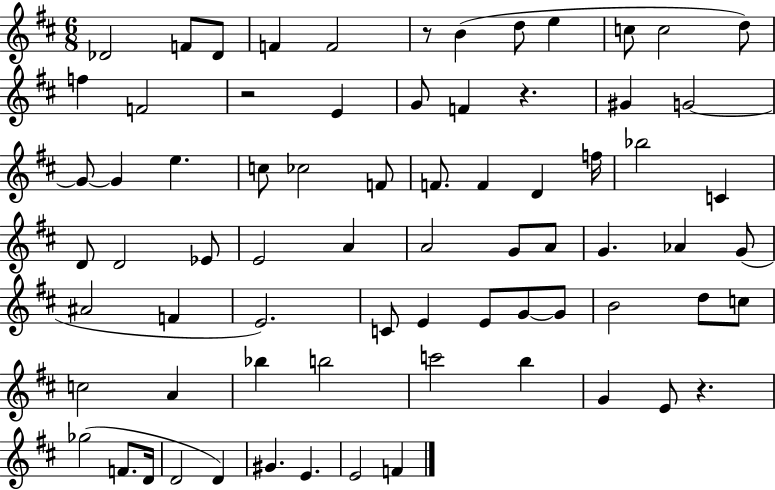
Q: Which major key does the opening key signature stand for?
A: D major